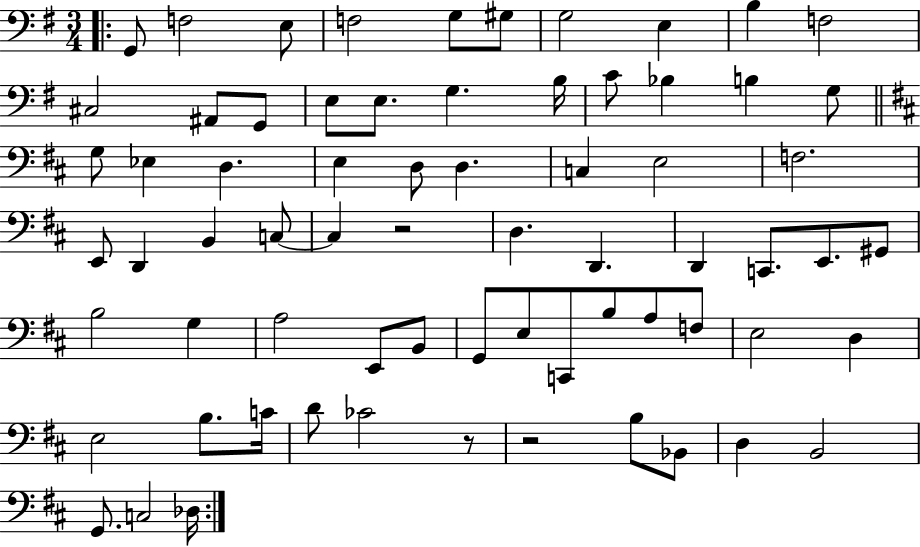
G2/e F3/h E3/e F3/h G3/e G#3/e G3/h E3/q B3/q F3/h C#3/h A#2/e G2/e E3/e E3/e. G3/q. B3/s C4/e Bb3/q B3/q G3/e G3/e Eb3/q D3/q. E3/q D3/e D3/q. C3/q E3/h F3/h. E2/e D2/q B2/q C3/e C3/q R/h D3/q. D2/q. D2/q C2/e. E2/e. G#2/e B3/h G3/q A3/h E2/e B2/e G2/e E3/e C2/e B3/e A3/e F3/e E3/h D3/q E3/h B3/e. C4/s D4/e Cb4/h R/e R/h B3/e Bb2/e D3/q B2/h G2/e. C3/h Db3/s